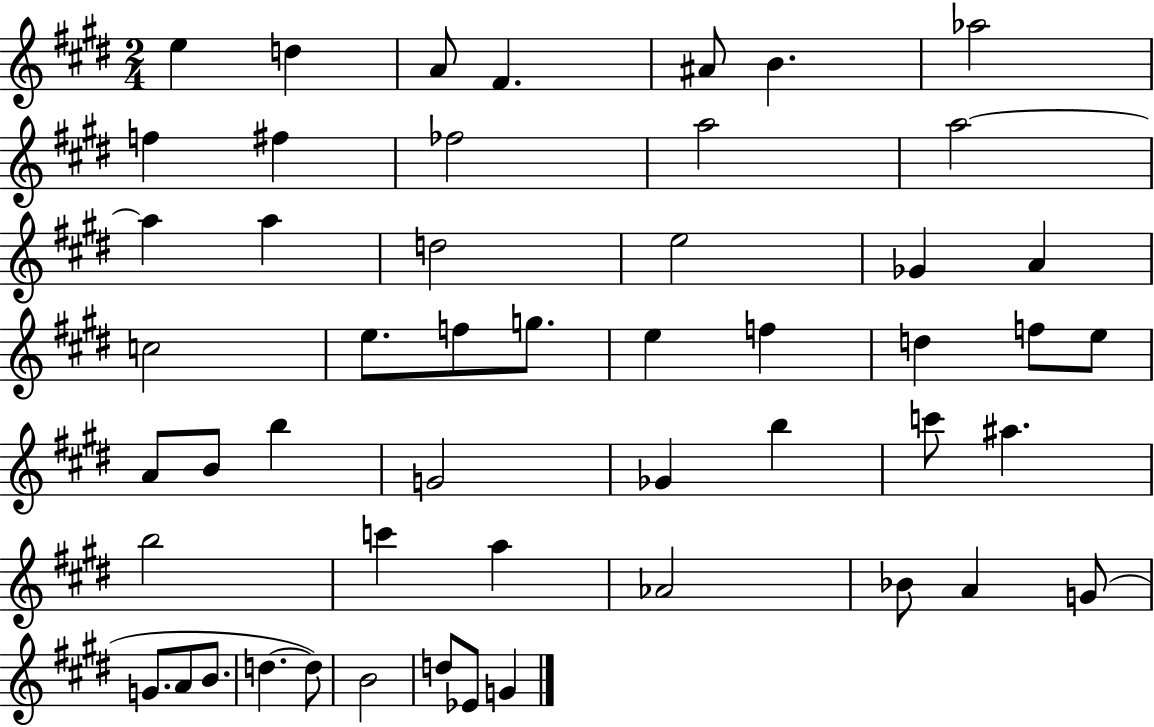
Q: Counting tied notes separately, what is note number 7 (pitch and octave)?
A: Ab5